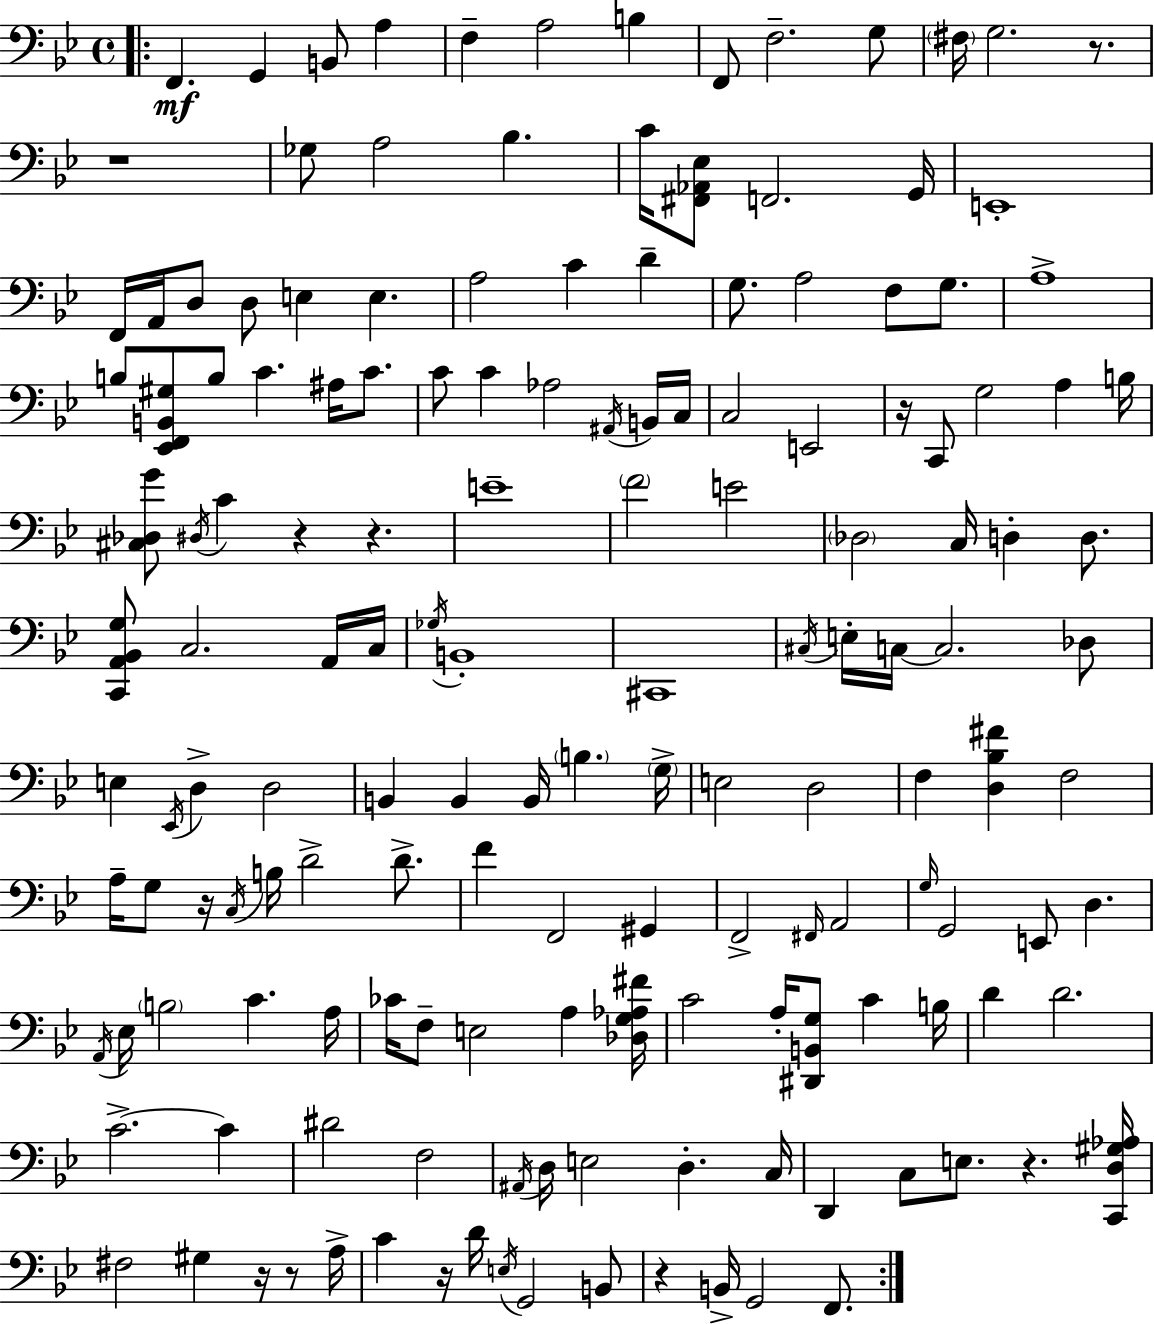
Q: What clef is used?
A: bass